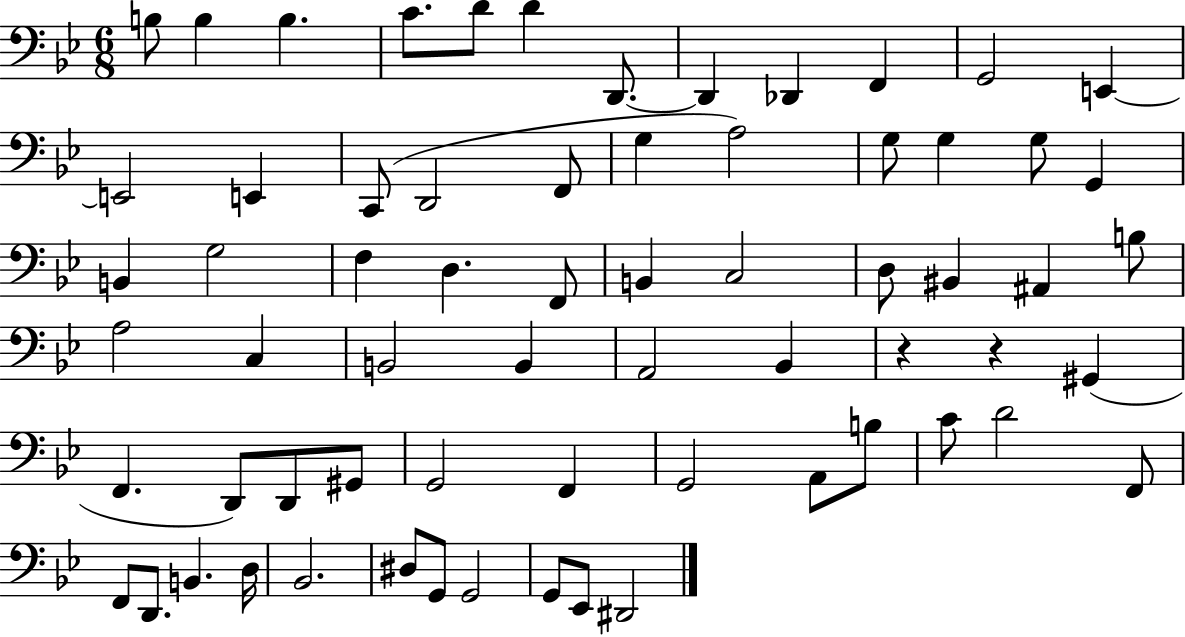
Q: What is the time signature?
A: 6/8